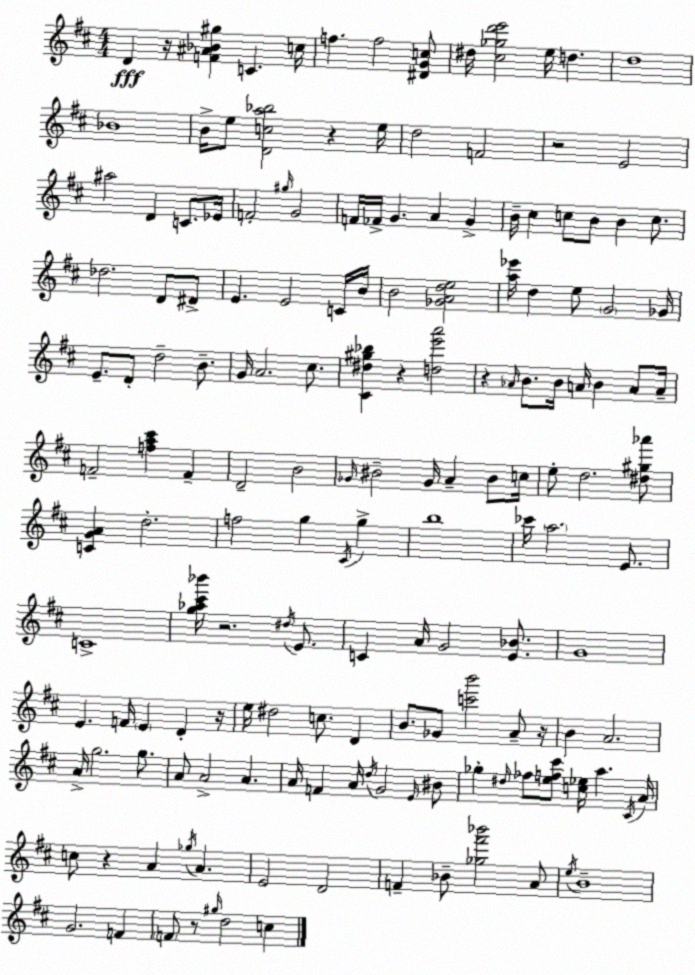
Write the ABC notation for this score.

X:1
T:
M:4/4
L:1/8
K:D
!fff!D2 z/2 [=F^A_B^g]2 =C3 =c/2 | =f3 =f4 [^DG=c] | ^d/2 [c_g=d'e']4 e/2 =d3 | d8 |
_B8 | !accent!B/2 e [D=ca_b]4 z2 e/2 | d4 =F4 | z4 E4 |
^a4 D2 =C3/2 _E/2 | .=F4 {^g/2} =G4 | =F/2 !accent!_F/2 G3 A2 !accent!G2 | !tenuto!B/2 c2 =c B B2 =c3/2 |
_d6 =D !accent!^D | E3 E4 =C/2 B/2 | B4 [_GAde]4 | [a_e']/2 d2 =e G4 _G/2 |
!tenuto!E3/2 .D !tenuto!d4 !tenuto!B3/2 | G/2 A6 c3/2 | [C^d^g_b]2 z2 [=de'a']4 | z2 {_A/2} B3/2 B/2 =A/2 B2 =A !tenuto!=A/2 |
!tenuto!=F4 [=fac']2 !tenuto!=F2 | !tenuto!D4 B4 | {_G/2} !tenuto!^B4 _G/2 !tenuto!A2 ^B =c/2 | .e d6 [^d^g_a'] |
[=CGA]2 .d6 | =f4 g2 {/C/2} !accent!g2 | b8 | _c'/2 a6 E3/2 |
!accent!=C8 | [g_ac'_b']/2 z6 {/^d/2} E3/2 | =C2 A/2 G4 [E_B]3/2 | G8 |
E3 =F/2 E2 .D2 z/2 | e/2 ^d4 =c3/2 =D2 | B3/2 _G [=c'b']4 !tenuto!A z/2 | B2 A6 |
!accent!A/2 g6 g3/2 | A !accent!A4 A3 | A/2 =F2 A/2 {/d/2} G4 {E/2} ^B | ._g2 {^d/2} _f [e=fc'] [=c_e]/2 a3 {/^C/2} A/2 |
=c z2 A2 {/_g/2} A3 | E4 D4 | !tenuto!=F2 !tenuto!_B [_g^f'_b']4 A | {/e/2} !tenuto!B8 |
G6 =F2 | =F z {^g/2} d4 =c2 |]